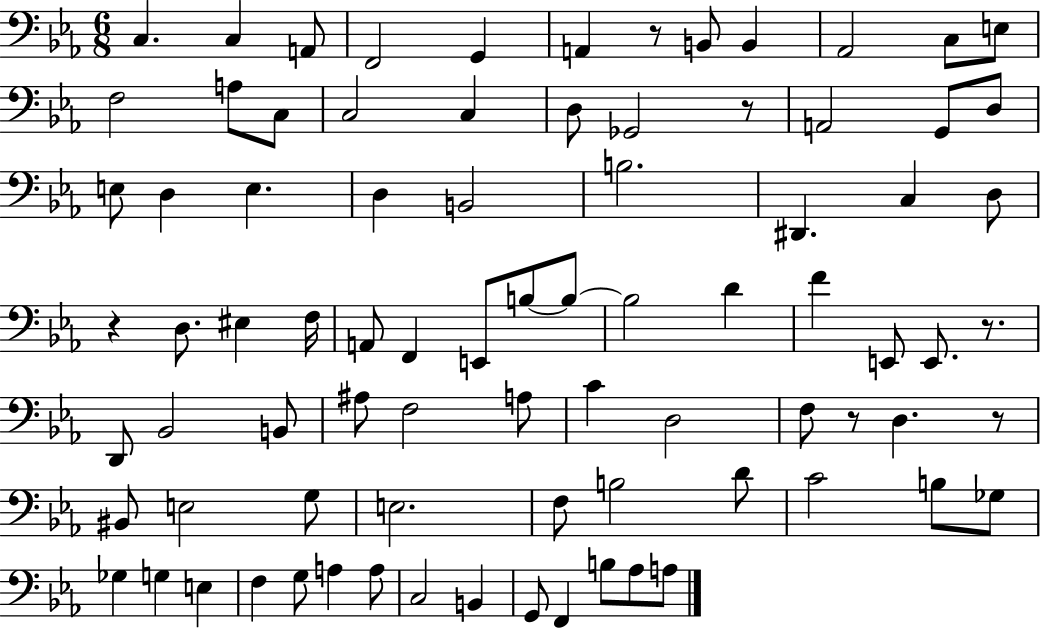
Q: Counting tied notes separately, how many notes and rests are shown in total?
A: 83